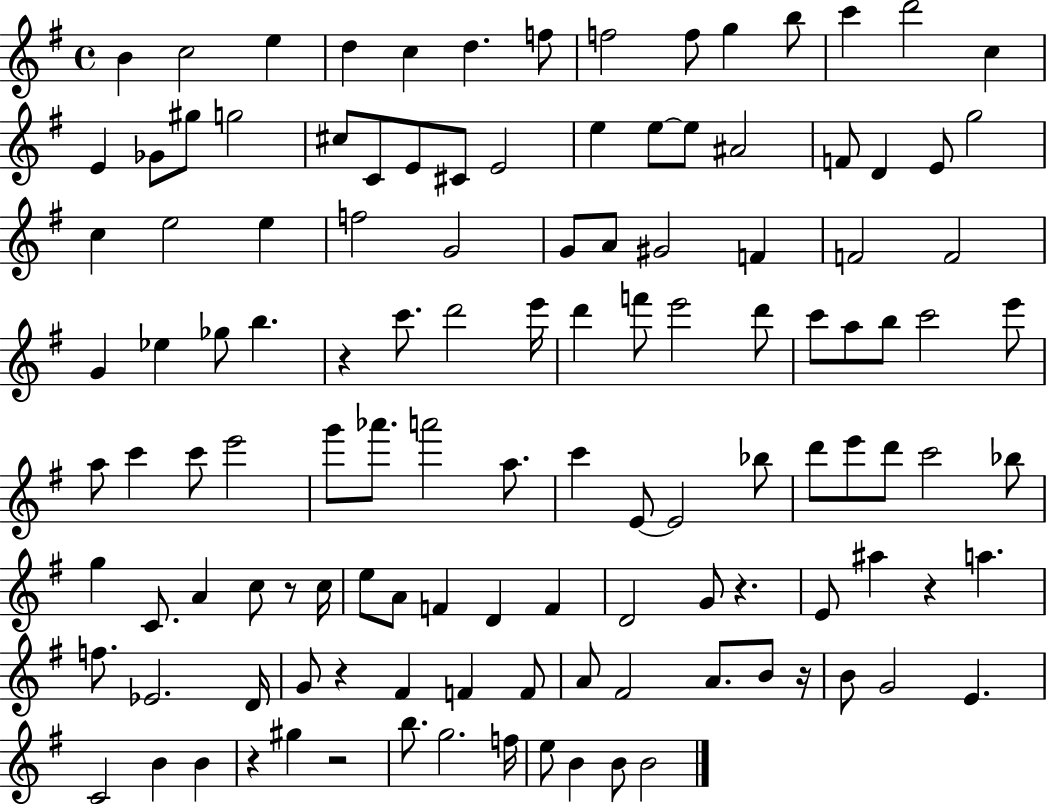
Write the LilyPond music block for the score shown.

{
  \clef treble
  \time 4/4
  \defaultTimeSignature
  \key g \major
  b'4 c''2 e''4 | d''4 c''4 d''4. f''8 | f''2 f''8 g''4 b''8 | c'''4 d'''2 c''4 | \break e'4 ges'8 gis''8 g''2 | cis''8 c'8 e'8 cis'8 e'2 | e''4 e''8~ e''8 ais'2 | f'8 d'4 e'8 g''2 | \break c''4 e''2 e''4 | f''2 g'2 | g'8 a'8 gis'2 f'4 | f'2 f'2 | \break g'4 ees''4 ges''8 b''4. | r4 c'''8. d'''2 e'''16 | d'''4 f'''8 e'''2 d'''8 | c'''8 a''8 b''8 c'''2 e'''8 | \break a''8 c'''4 c'''8 e'''2 | g'''8 aes'''8. a'''2 a''8. | c'''4 e'8~ e'2 bes''8 | d'''8 e'''8 d'''8 c'''2 bes''8 | \break g''4 c'8. a'4 c''8 r8 c''16 | e''8 a'8 f'4 d'4 f'4 | d'2 g'8 r4. | e'8 ais''4 r4 a''4. | \break f''8. ees'2. d'16 | g'8 r4 fis'4 f'4 f'8 | a'8 fis'2 a'8. b'8 r16 | b'8 g'2 e'4. | \break c'2 b'4 b'4 | r4 gis''4 r2 | b''8. g''2. f''16 | e''8 b'4 b'8 b'2 | \break \bar "|."
}